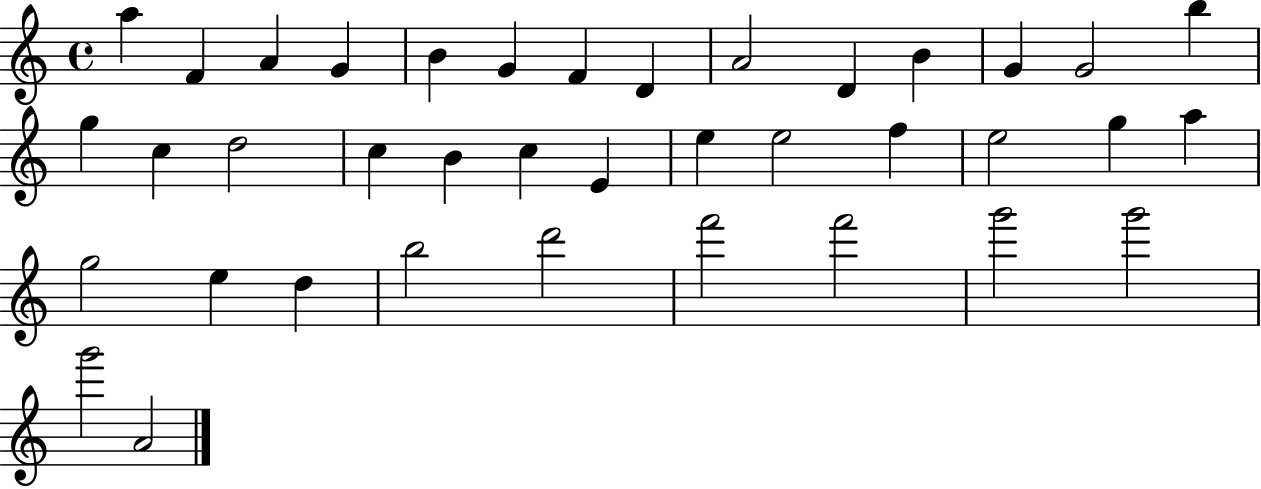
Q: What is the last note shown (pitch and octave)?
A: A4